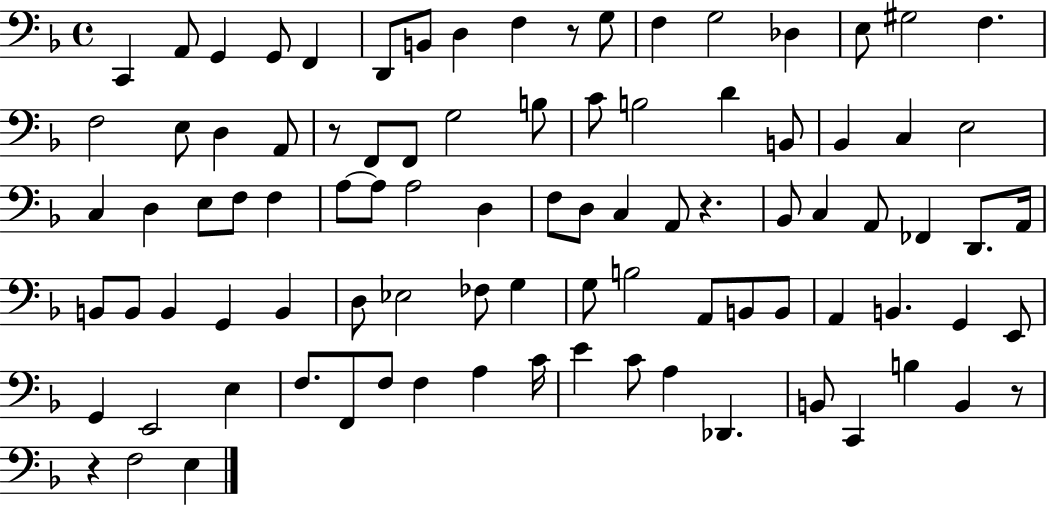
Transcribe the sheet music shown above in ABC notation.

X:1
T:
M:C
L:1/8
K:F clef=bass
C,,2 A,, G,,2 G,, F,,2 | D,, =B,, D,2 F,2 z G, | F,2 G,4 _D,2 | E, ^G,4 F,3 |
F,4 E, D,2 A,, | z F,, F,, G,4 =B, | C =B,4 D2 =B,, | B,,2 C,2 E,4 |
C,2 D,2 E, F, F,2 | A,- A, A,4 D,2 | F, D, C,2 A,, z3 | B,, C,2 A,, _F,,2 D,,3/2 A,,/2 |
=B,, =B,, =B,,2 G,,2 =B,,2 | D, _E,4 _F, G,2 | G, =B,4 A,, =B,, =B,, | A,,2 =B,,3 G,,2 E,, |
G,,2 E,,4 E,2 | F,3/2 F,, F, F,2 A,2 C/2 | E2 C A,2 _D,,3 | =B,, C,,2 =B,2 =B,,2 z |
z2 F,4 E,2 |]